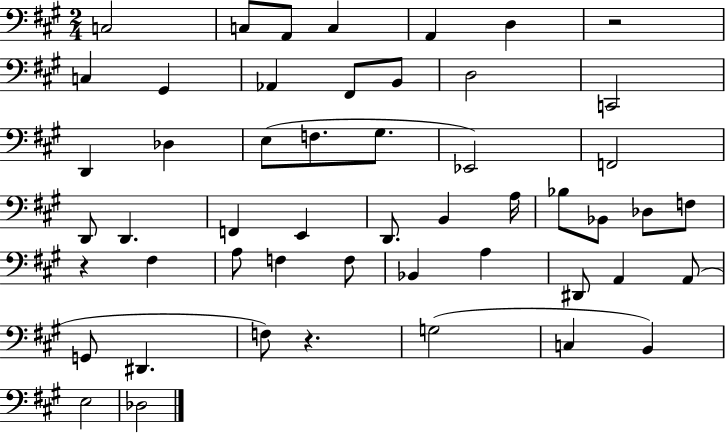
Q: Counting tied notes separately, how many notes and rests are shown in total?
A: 51